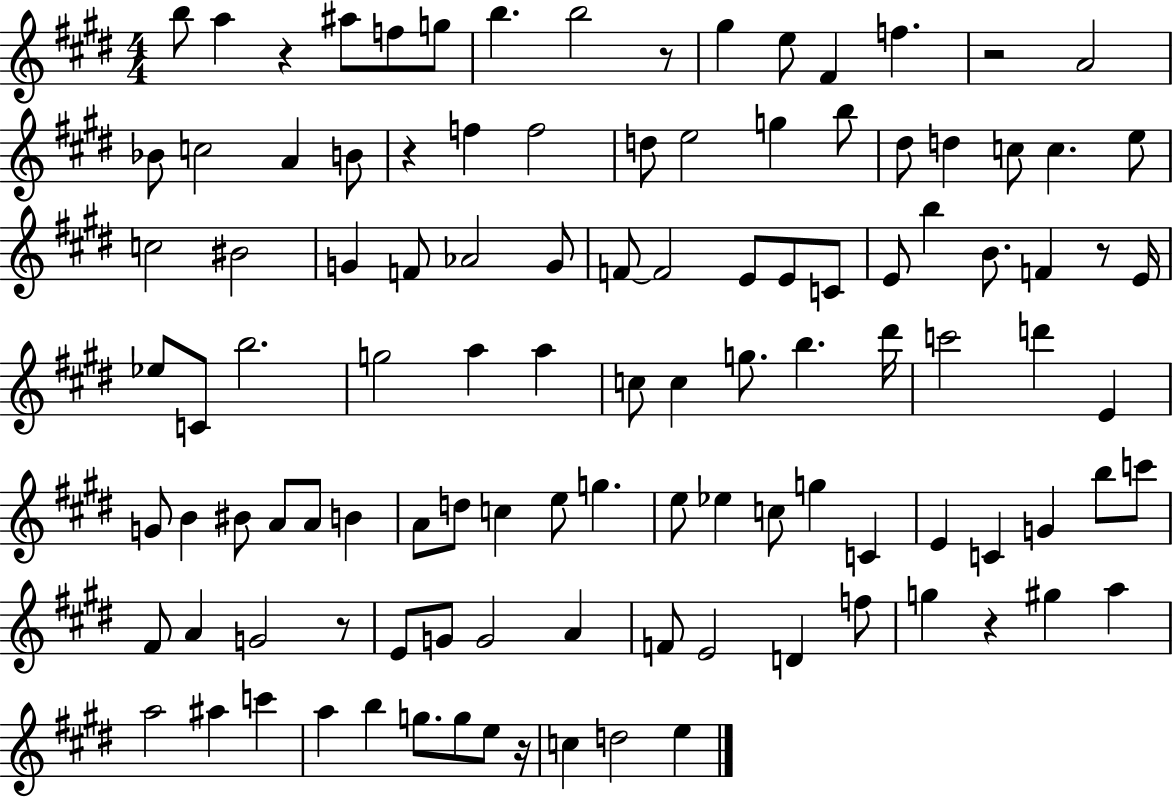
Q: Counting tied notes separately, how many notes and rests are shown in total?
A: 111